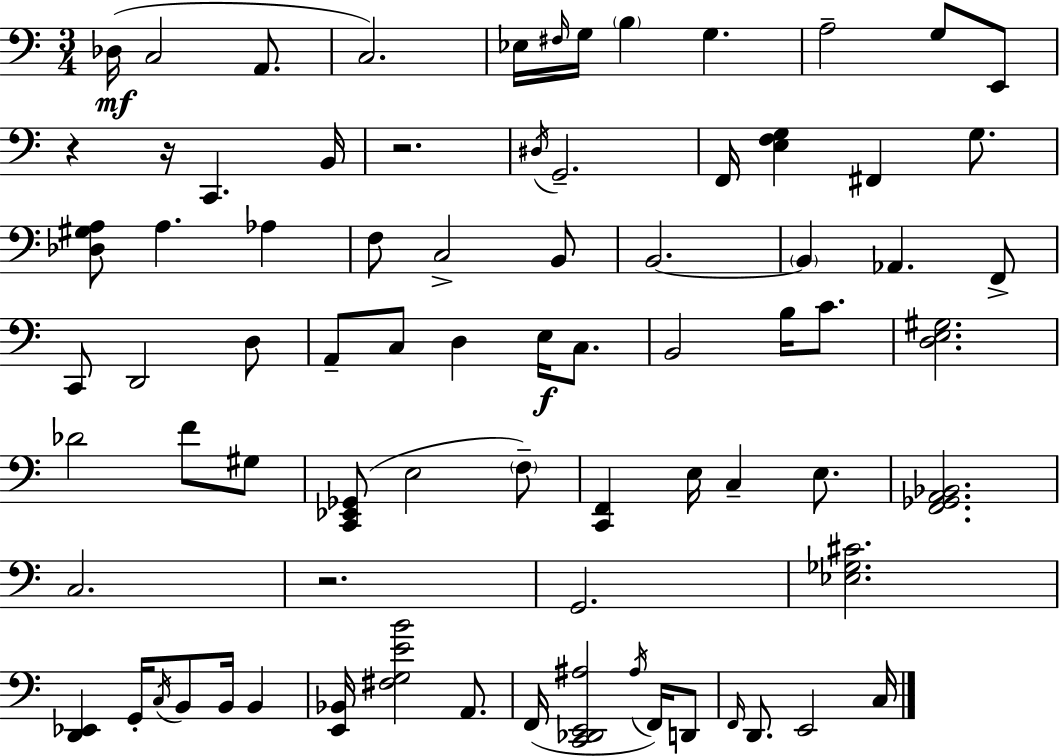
{
  \clef bass
  \numericTimeSignature
  \time 3/4
  \key a \minor
  des16(\mf c2 a,8. | c2.) | ees16 \grace { fis16 } g16 \parenthesize b4 g4. | a2-- g8 e,8 | \break r4 r16 c,4. b,16 | r2. | \acciaccatura { dis16 } g,2.-- | f,16 <e f g>4 fis,4 g8. | \break <des gis a>8 a4. aes4 | f8 c2-> b,8 | b,2.~ | \parenthesize b,4 aes,4. f,8-> | \break c,8 d,2 d8 | a,8-- c8 d4 e16\f c8. | b,2 b16 c'8. | <d e gis>2. | \break des'2 f'8 gis8 | <c, ees, ges,>8( e2 \parenthesize f8--) | <c, f,>4 e16 c4-- e8. | <f, ges, a, bes,>2. | \break c2. | r2. | g,2. | <ees ges cis'>2. | \break <d, ees,>4 g,16-. \acciaccatura { c16 } b,8 b,16 b,4 | <e, bes,>16 <fis g e' b'>2 a,8. | f,16( <c, des, e, ais>2 \acciaccatura { ais16 }) f,16 d,8 | \grace { f,16 } d,8. e,2 c16 | \break \bar "|."
}